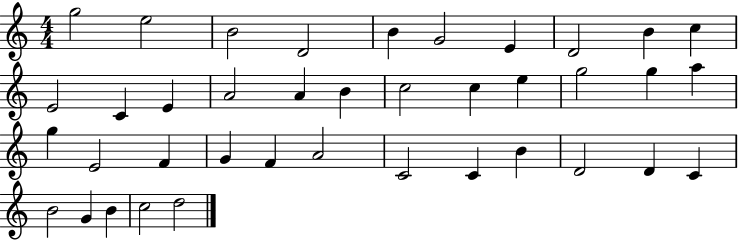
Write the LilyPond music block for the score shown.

{
  \clef treble
  \numericTimeSignature
  \time 4/4
  \key c \major
  g''2 e''2 | b'2 d'2 | b'4 g'2 e'4 | d'2 b'4 c''4 | \break e'2 c'4 e'4 | a'2 a'4 b'4 | c''2 c''4 e''4 | g''2 g''4 a''4 | \break g''4 e'2 f'4 | g'4 f'4 a'2 | c'2 c'4 b'4 | d'2 d'4 c'4 | \break b'2 g'4 b'4 | c''2 d''2 | \bar "|."
}